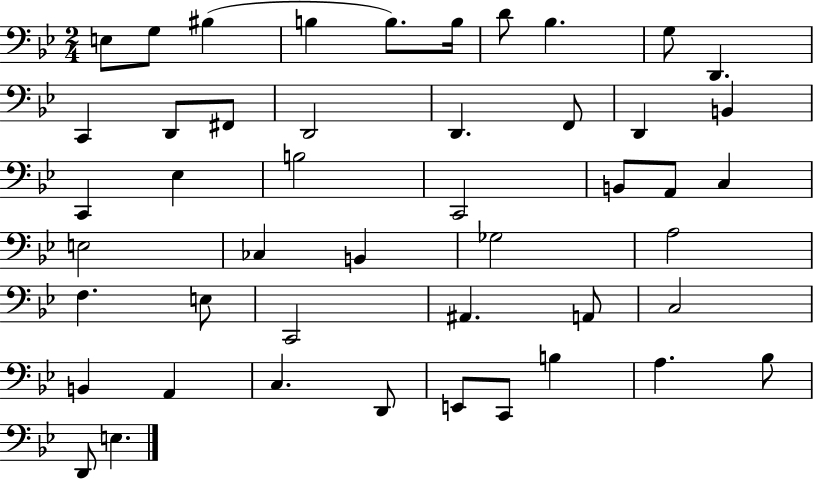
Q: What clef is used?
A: bass